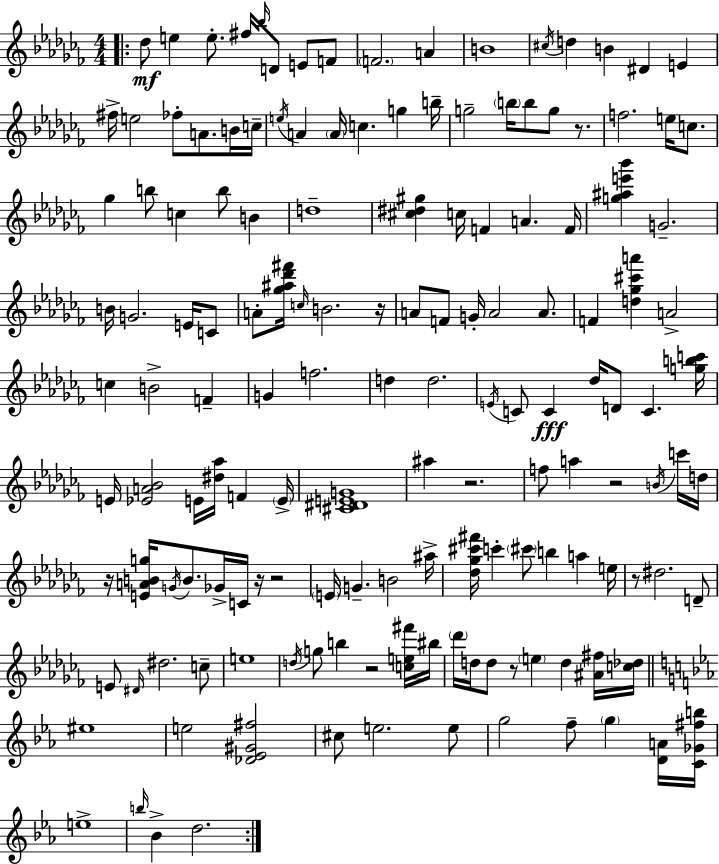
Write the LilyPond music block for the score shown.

{
  \clef treble
  \numericTimeSignature
  \time 4/4
  \key aes \minor
  \repeat volta 2 { \bar ".|:" des''8\mf e''4 e''8.-. fis''16 \grace { bes''16 } d'8 e'8 f'8 | \parenthesize f'2. a'4 | b'1 | \acciaccatura { cis''16 } d''4 b'4 dis'4 e'4 | \break fis''16-> e''2 fes''8-. a'8. b'16 c''16-- | \acciaccatura { e''16 } a'4 \parenthesize a'16 c''4. g''4 b''16-- | g''2-- \parenthesize b''16 b''8 g''8 r8. | f''2. e''16 c''8. | \break ges''4 b''8 c''4 b''8 b'4 | d''1-- | <cis'' dis'' gis''>4 c''16 f'4 a'4. f'16 | <g'' ais'' e''' bes'''>4 g'2.-- | \break b'16 g'2. e'16 c'8 | a'8-. <ges'' ais'' des''' fis'''>16 \grace { c''16 } b'2. r16 | a'8 f'8 g'16-. a'2 a'8. | f'4 <d'' ges'' cis''' a'''>4 a'2-> | \break c''4 b'2-> f'4-- | g'4 f''2. | d''4 d''2. | \acciaccatura { e'16 } c'8 c'4\fff des''16 d'8 c'4. <g'' b'' c'''>16 | \break e'16 <ees' a' bes'>2 e'16 <dis'' aes''>16 f'4 \parenthesize e'16-> | <cis' dis' e' g'>1 | ais''4 r2. | f''8 a''4 r2 \acciaccatura { b'16 } c'''16 d''16 | \break r16 <e' a' b' g''>16 \acciaccatura { g'16 } b'8. ges'16-> c'16 r16 r2 | \parenthesize e'16 g'4.-- b'2 ais''16-> | <des'' ges'' cis''' fis'''>16 c'''4-. \parenthesize cis'''8 b''4 a''4 e''16 | r8 dis''2. d'8-- | \break e'8 \grace { dis'16 } dis''2. c''8-- | e''1 | \acciaccatura { d''16 } g''8 b''4 r2 <c'' e'' fis'''>16 bis''16 | \parenthesize des'''16 d''16 d''8 r8 \parenthesize e''4 d''4 <ais' fis''>16 <c'' des''>16 | \break \bar "||" \break \key c \minor eis''1 | e''2 <des' ees' gis' fis''>2 | cis''8 e''2. e''8 | g''2 f''8-- \parenthesize g''4 <d' a'>16 <c' ges' fis'' b''>16 | \break e''1-> | \grace { b''16 } bes'4-> d''2. | }
}